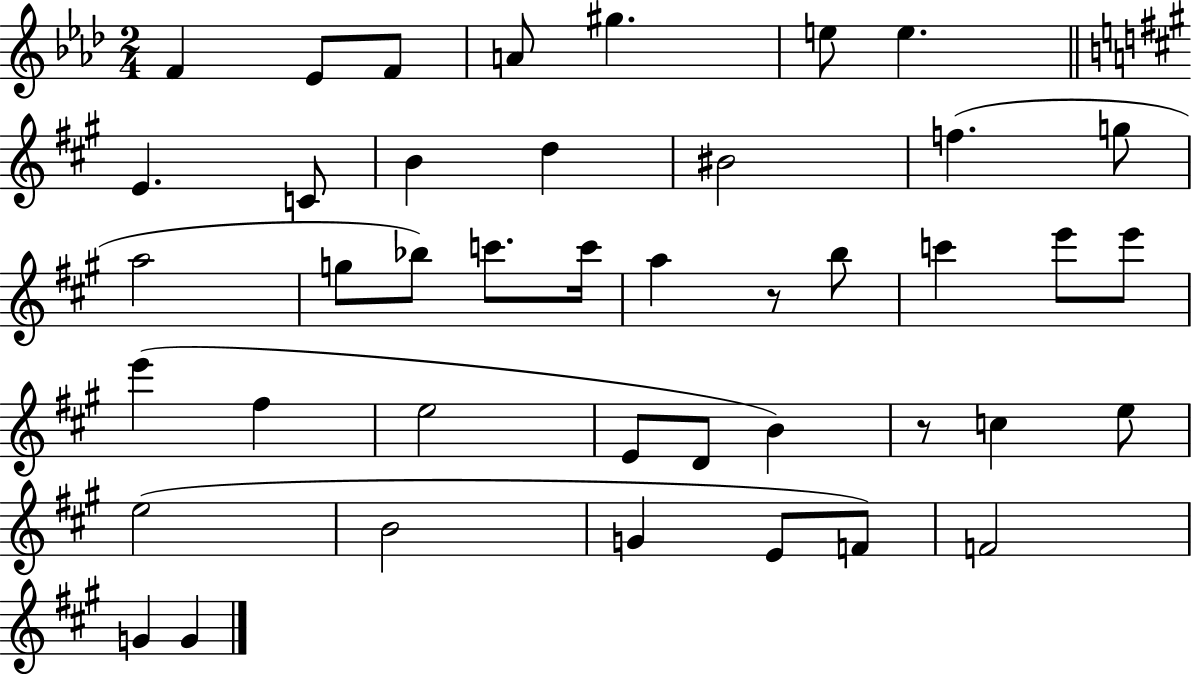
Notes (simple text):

F4/q Eb4/e F4/e A4/e G#5/q. E5/e E5/q. E4/q. C4/e B4/q D5/q B#4/h F5/q. G5/e A5/h G5/e Bb5/e C6/e. C6/s A5/q R/e B5/e C6/q E6/e E6/e E6/q F#5/q E5/h E4/e D4/e B4/q R/e C5/q E5/e E5/h B4/h G4/q E4/e F4/e F4/h G4/q G4/q